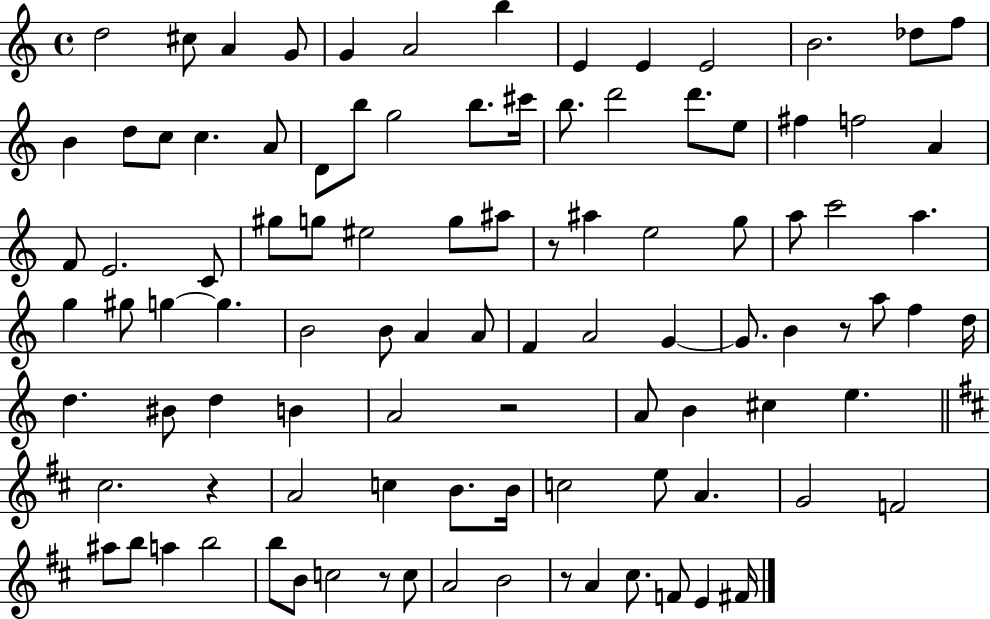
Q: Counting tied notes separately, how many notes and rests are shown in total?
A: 100